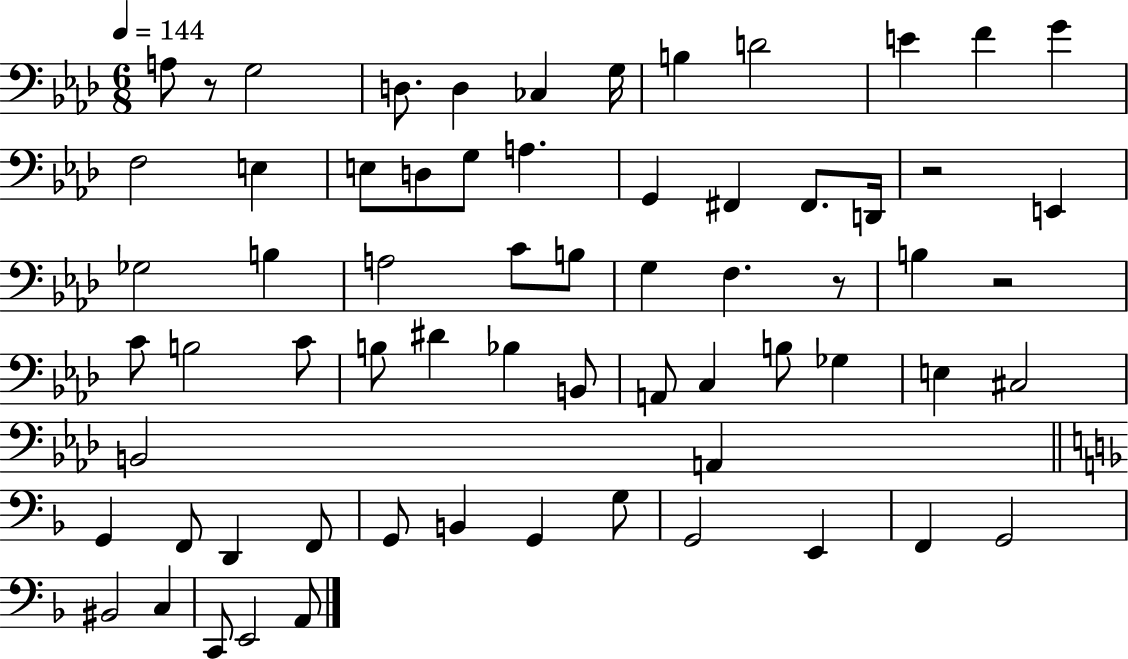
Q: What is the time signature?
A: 6/8